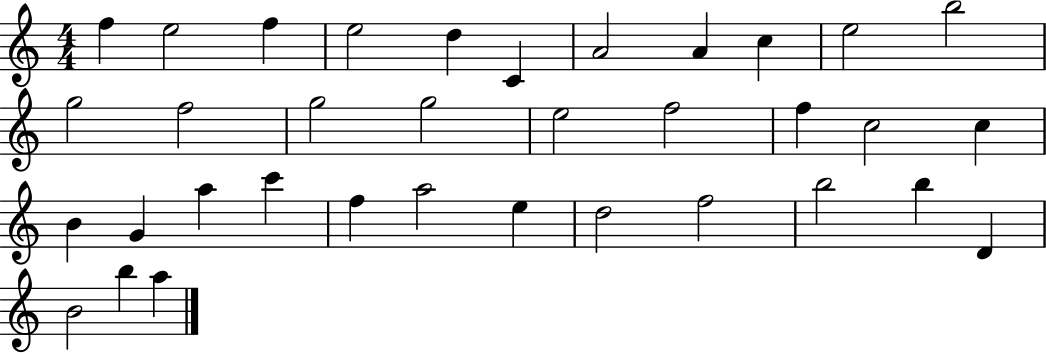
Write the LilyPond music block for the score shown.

{
  \clef treble
  \numericTimeSignature
  \time 4/4
  \key c \major
  f''4 e''2 f''4 | e''2 d''4 c'4 | a'2 a'4 c''4 | e''2 b''2 | \break g''2 f''2 | g''2 g''2 | e''2 f''2 | f''4 c''2 c''4 | \break b'4 g'4 a''4 c'''4 | f''4 a''2 e''4 | d''2 f''2 | b''2 b''4 d'4 | \break b'2 b''4 a''4 | \bar "|."
}